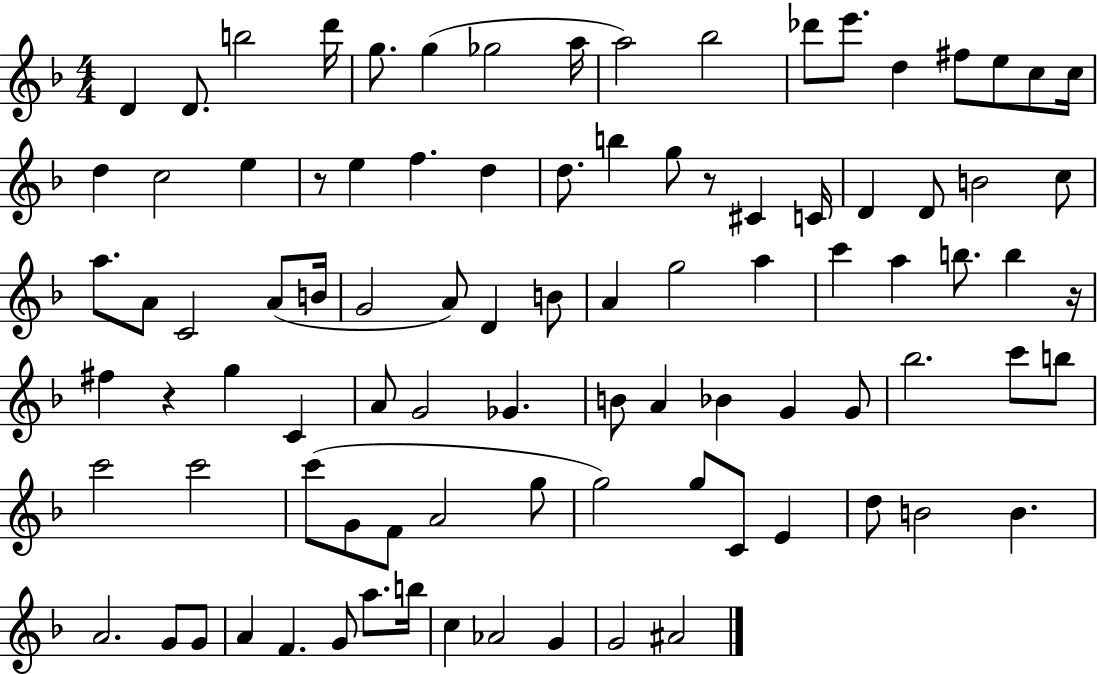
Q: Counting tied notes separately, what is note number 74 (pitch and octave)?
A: D5